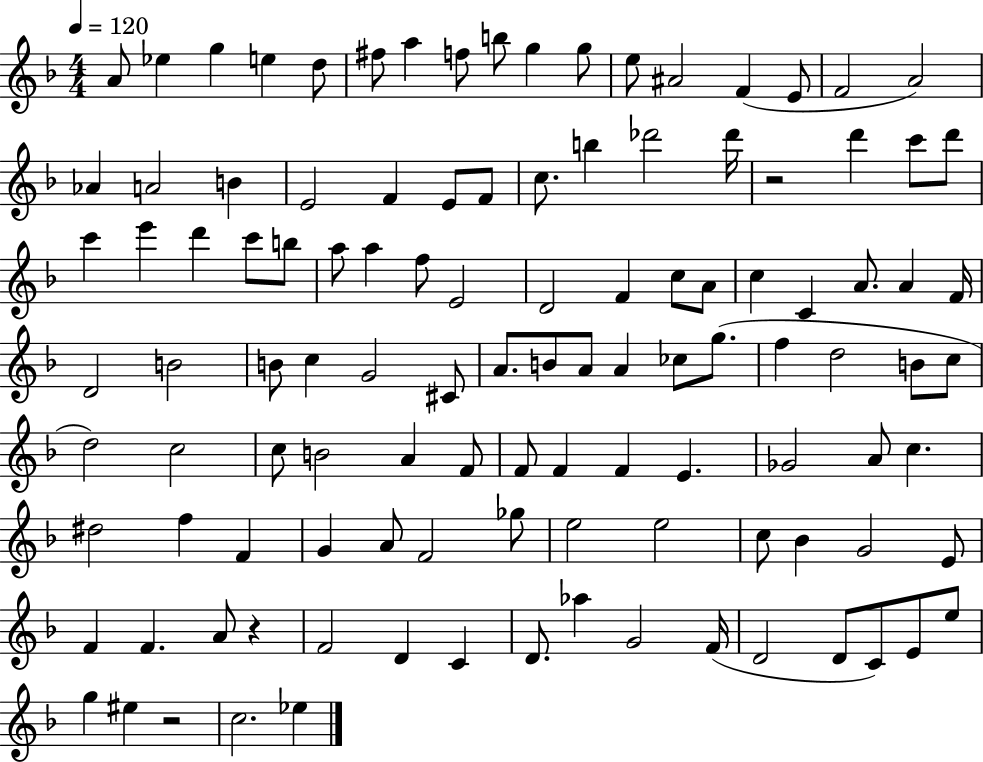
A4/e Eb5/q G5/q E5/q D5/e F#5/e A5/q F5/e B5/e G5/q G5/e E5/e A#4/h F4/q E4/e F4/h A4/h Ab4/q A4/h B4/q E4/h F4/q E4/e F4/e C5/e. B5/q Db6/h Db6/s R/h D6/q C6/e D6/e C6/q E6/q D6/q C6/e B5/e A5/e A5/q F5/e E4/h D4/h F4/q C5/e A4/e C5/q C4/q A4/e. A4/q F4/s D4/h B4/h B4/e C5/q G4/h C#4/e A4/e. B4/e A4/e A4/q Cb5/e G5/e. F5/q D5/h B4/e C5/e D5/h C5/h C5/e B4/h A4/q F4/e F4/e F4/q F4/q E4/q. Gb4/h A4/e C5/q. D#5/h F5/q F4/q G4/q A4/e F4/h Gb5/e E5/h E5/h C5/e Bb4/q G4/h E4/e F4/q F4/q. A4/e R/q F4/h D4/q C4/q D4/e. Ab5/q G4/h F4/s D4/h D4/e C4/e E4/e E5/e G5/q E#5/q R/h C5/h. Eb5/q